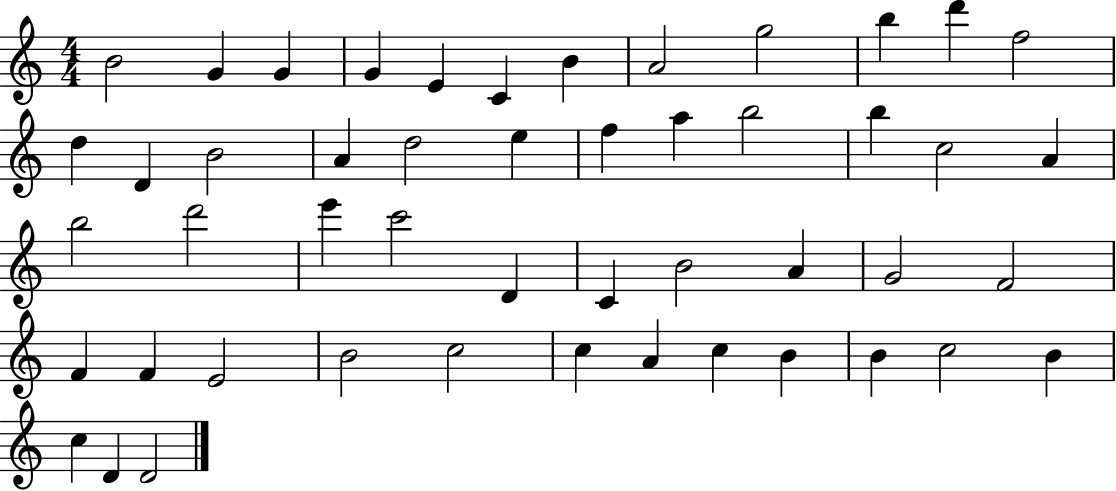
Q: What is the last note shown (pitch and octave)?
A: D4